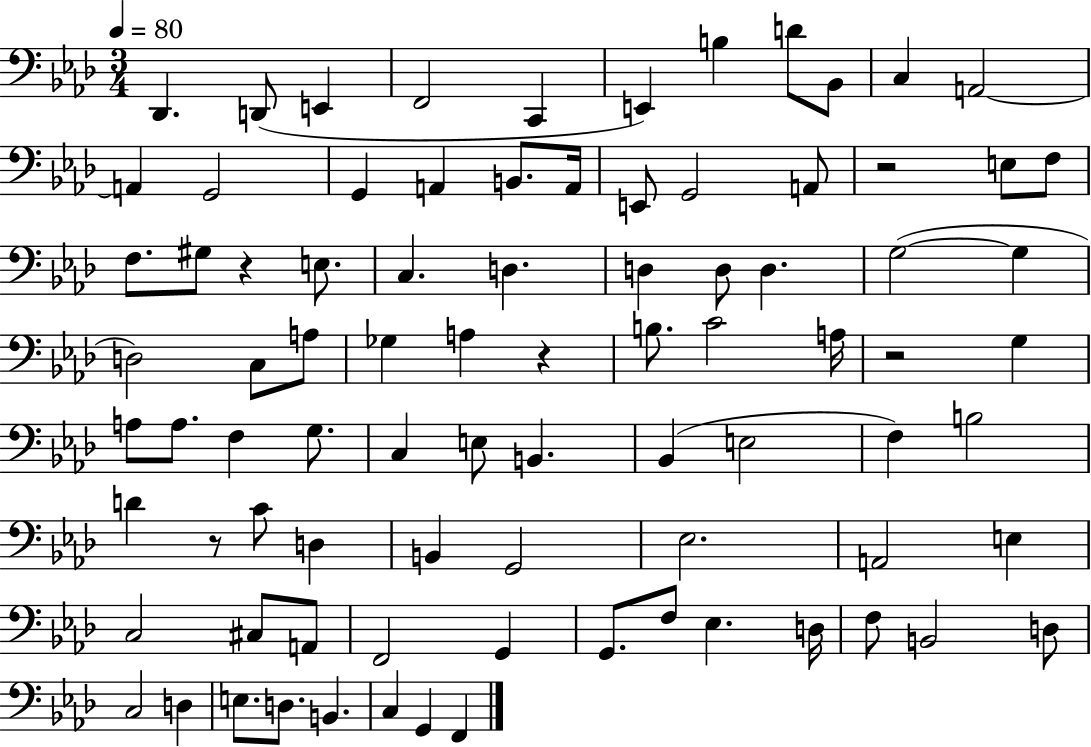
X:1
T:
M:3/4
L:1/8
Q:1/4=80
K:Ab clef=bass
D,,3 (=D,, =E,,2 | F,,4 C,,2 | =E,,2) =B,2 =D _B,, | C,2 =A,,4- |
=A,,2 G,,4 | G,,2 =A,,2 =B,,3/2 =A,,/2 | =E,, G,,4 =A,, | z4 =E, F, |
F,3/2 ^G, z2 =E,3/2 | C,3 =D,3 | =D,2 =D, =D,3 | (G,4- G,2 |
=D,4) C, =A, | _G,2 =A,2 z2 | =B,3/2 C4 =A,/2 | z4 G,2 |
=A, =A,3/2 F,2 G,3/2 | C,2 =E, =B,,3 | (B,,2 =E,4 | F,2) =B,4 |
=D2 z C =D,2 | =B,,2 G,,4 | E,6 | =A,,4 =E,2 |
C,4 ^C, =A,, | F,,4 G,,2 | G,,3/2 F, E,3 =D,/2 | F, =B,,4 =D, |
C,4 =D,2 | =E,3/2 =D,3/2 =B,,3 | C,2 G,,2 F,,2 |]